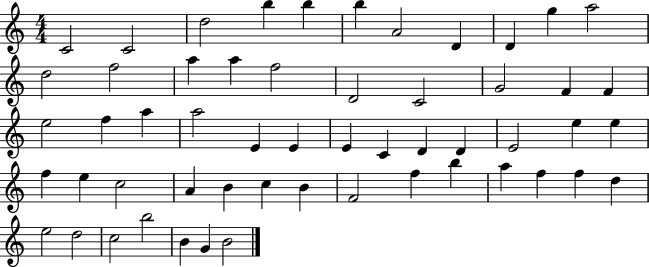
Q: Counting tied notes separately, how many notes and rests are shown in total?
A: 55